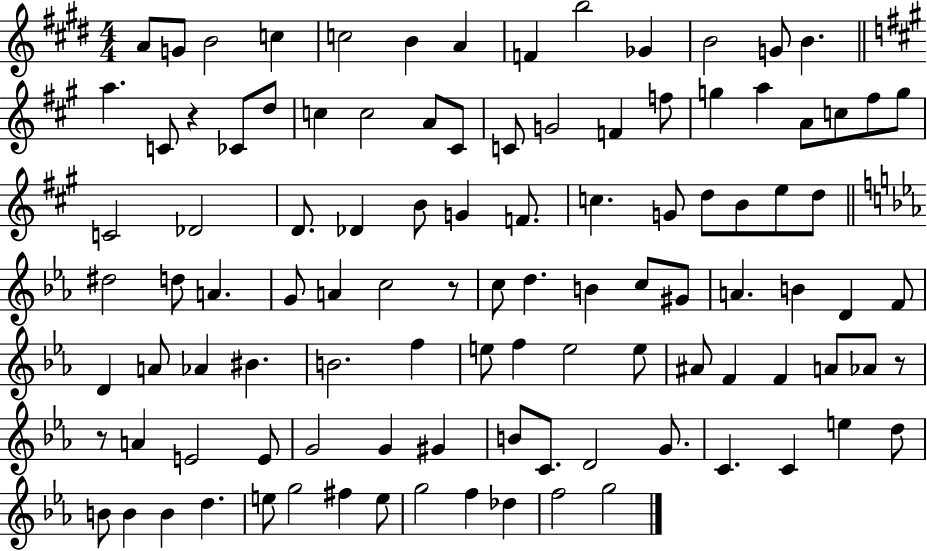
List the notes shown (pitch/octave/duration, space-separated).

A4/e G4/e B4/h C5/q C5/h B4/q A4/q F4/q B5/h Gb4/q B4/h G4/e B4/q. A5/q. C4/e R/q Cb4/e D5/e C5/q C5/h A4/e C#4/e C4/e G4/h F4/q F5/e G5/q A5/q A4/e C5/e F#5/e G5/e C4/h Db4/h D4/e. Db4/q B4/e G4/q F4/e. C5/q. G4/e D5/e B4/e E5/e D5/e D#5/h D5/e A4/q. G4/e A4/q C5/h R/e C5/e D5/q. B4/q C5/e G#4/e A4/q. B4/q D4/q F4/e D4/q A4/e Ab4/q B#4/q. B4/h. F5/q E5/e F5/q E5/h E5/e A#4/e F4/q F4/q A4/e Ab4/e R/e R/e A4/q E4/h E4/e G4/h G4/q G#4/q B4/e C4/e. D4/h G4/e. C4/q. C4/q E5/q D5/e B4/e B4/q B4/q D5/q. E5/e G5/h F#5/q E5/e G5/h F5/q Db5/q F5/h G5/h